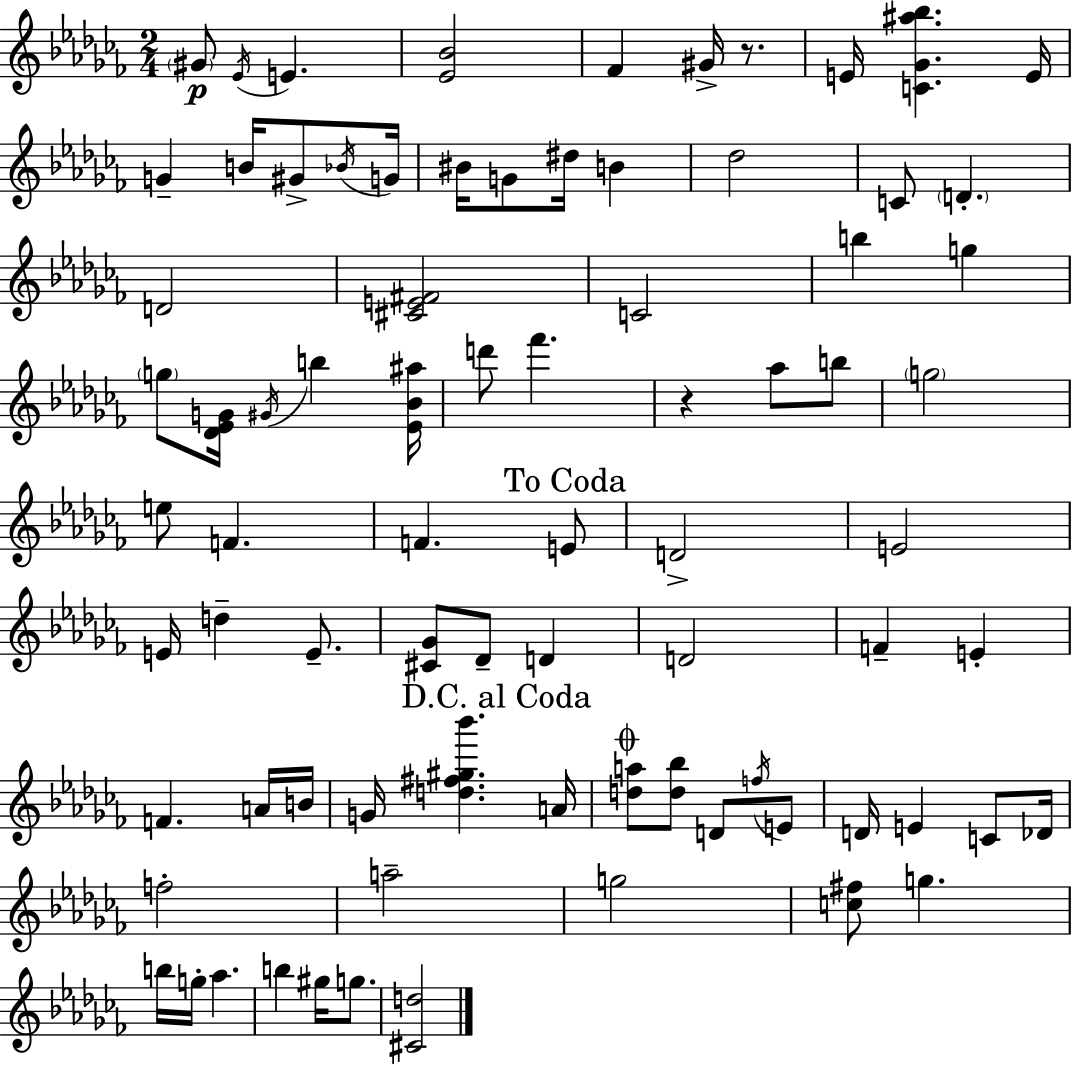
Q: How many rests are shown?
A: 2